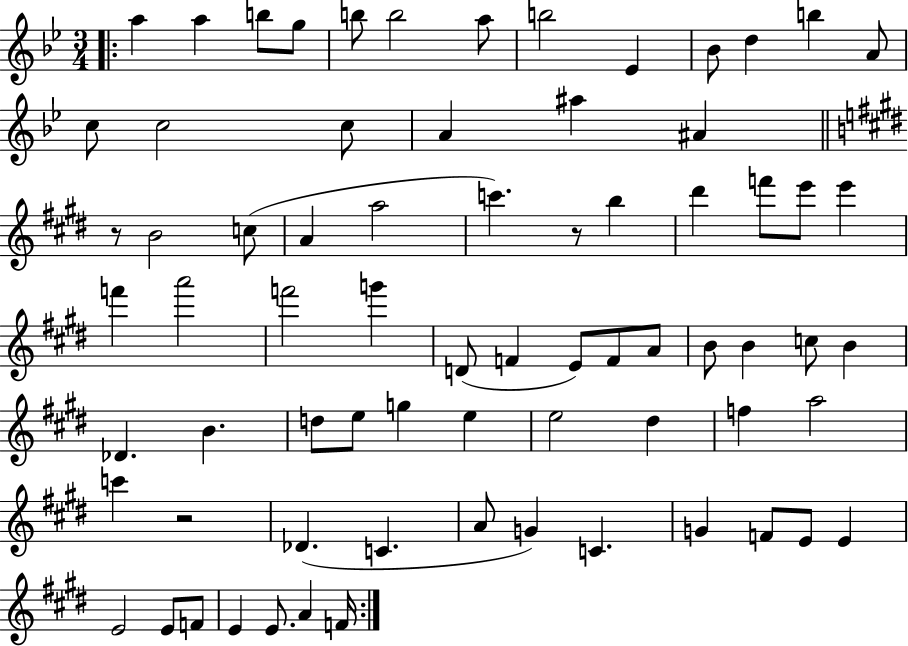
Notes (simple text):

A5/q A5/q B5/e G5/e B5/e B5/h A5/e B5/h Eb4/q Bb4/e D5/q B5/q A4/e C5/e C5/h C5/e A4/q A#5/q A#4/q R/e B4/h C5/e A4/q A5/h C6/q. R/e B5/q D#6/q F6/e E6/e E6/q F6/q A6/h F6/h G6/q D4/e F4/q E4/e F4/e A4/e B4/e B4/q C5/e B4/q Db4/q. B4/q. D5/e E5/e G5/q E5/q E5/h D#5/q F5/q A5/h C6/q R/h Db4/q. C4/q. A4/e G4/q C4/q. G4/q F4/e E4/e E4/q E4/h E4/e F4/e E4/q E4/e. A4/q F4/s